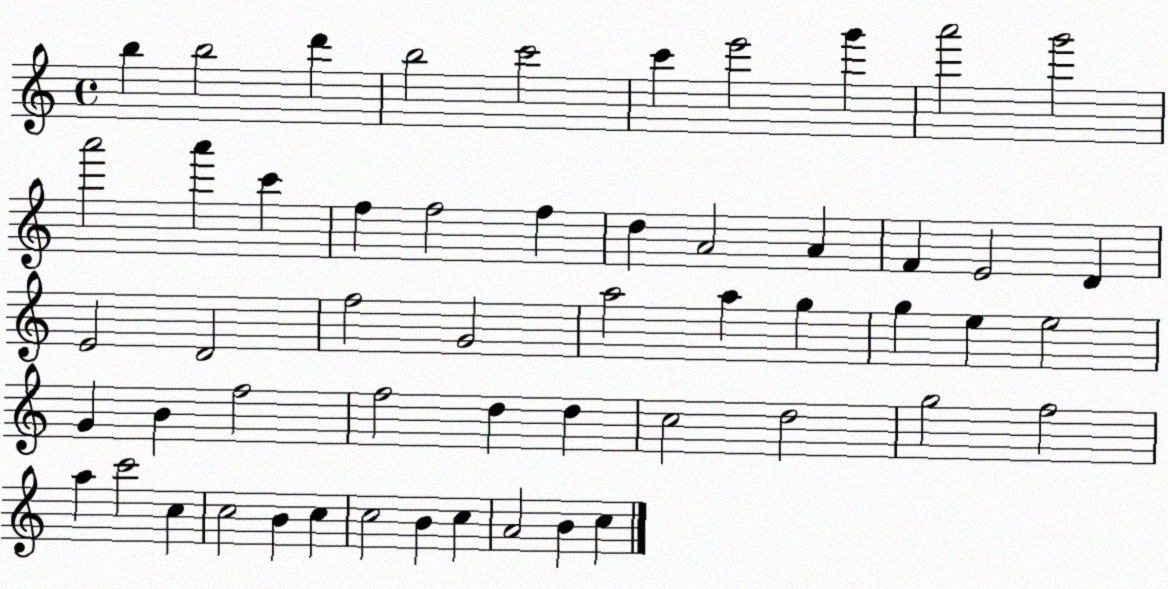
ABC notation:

X:1
T:
M:C
L:1/8
K:C
b2 b4 d'2 | b4 c'4 | c'2 e'4 g'2 | a'4 g'4 |
a'4 a'2 c'2 | f2 f4 f2 | d2 A4 A2 | F2 E4 D2 |
E4 D4 | f4 G4 | a4 a2 g2 | g2 e2 e4 |
G2 B2 f4 | f4 d2 d2 | c4 d4 | g4 f4 |
a2 c'4 c2 | c4 B2 c2 | c4 B2 c2 | A4 B2 c2 |]